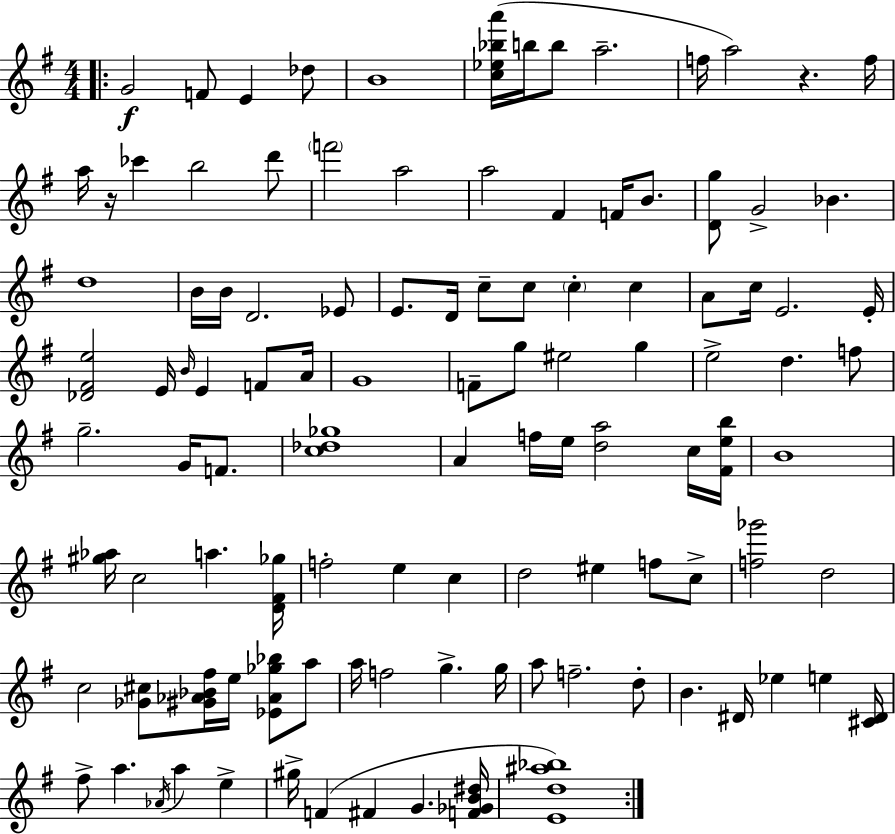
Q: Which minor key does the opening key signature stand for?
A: E minor